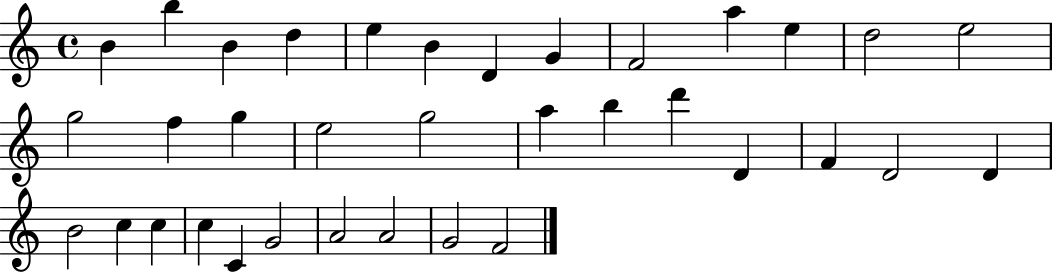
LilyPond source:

{
  \clef treble
  \time 4/4
  \defaultTimeSignature
  \key c \major
  b'4 b''4 b'4 d''4 | e''4 b'4 d'4 g'4 | f'2 a''4 e''4 | d''2 e''2 | \break g''2 f''4 g''4 | e''2 g''2 | a''4 b''4 d'''4 d'4 | f'4 d'2 d'4 | \break b'2 c''4 c''4 | c''4 c'4 g'2 | a'2 a'2 | g'2 f'2 | \break \bar "|."
}